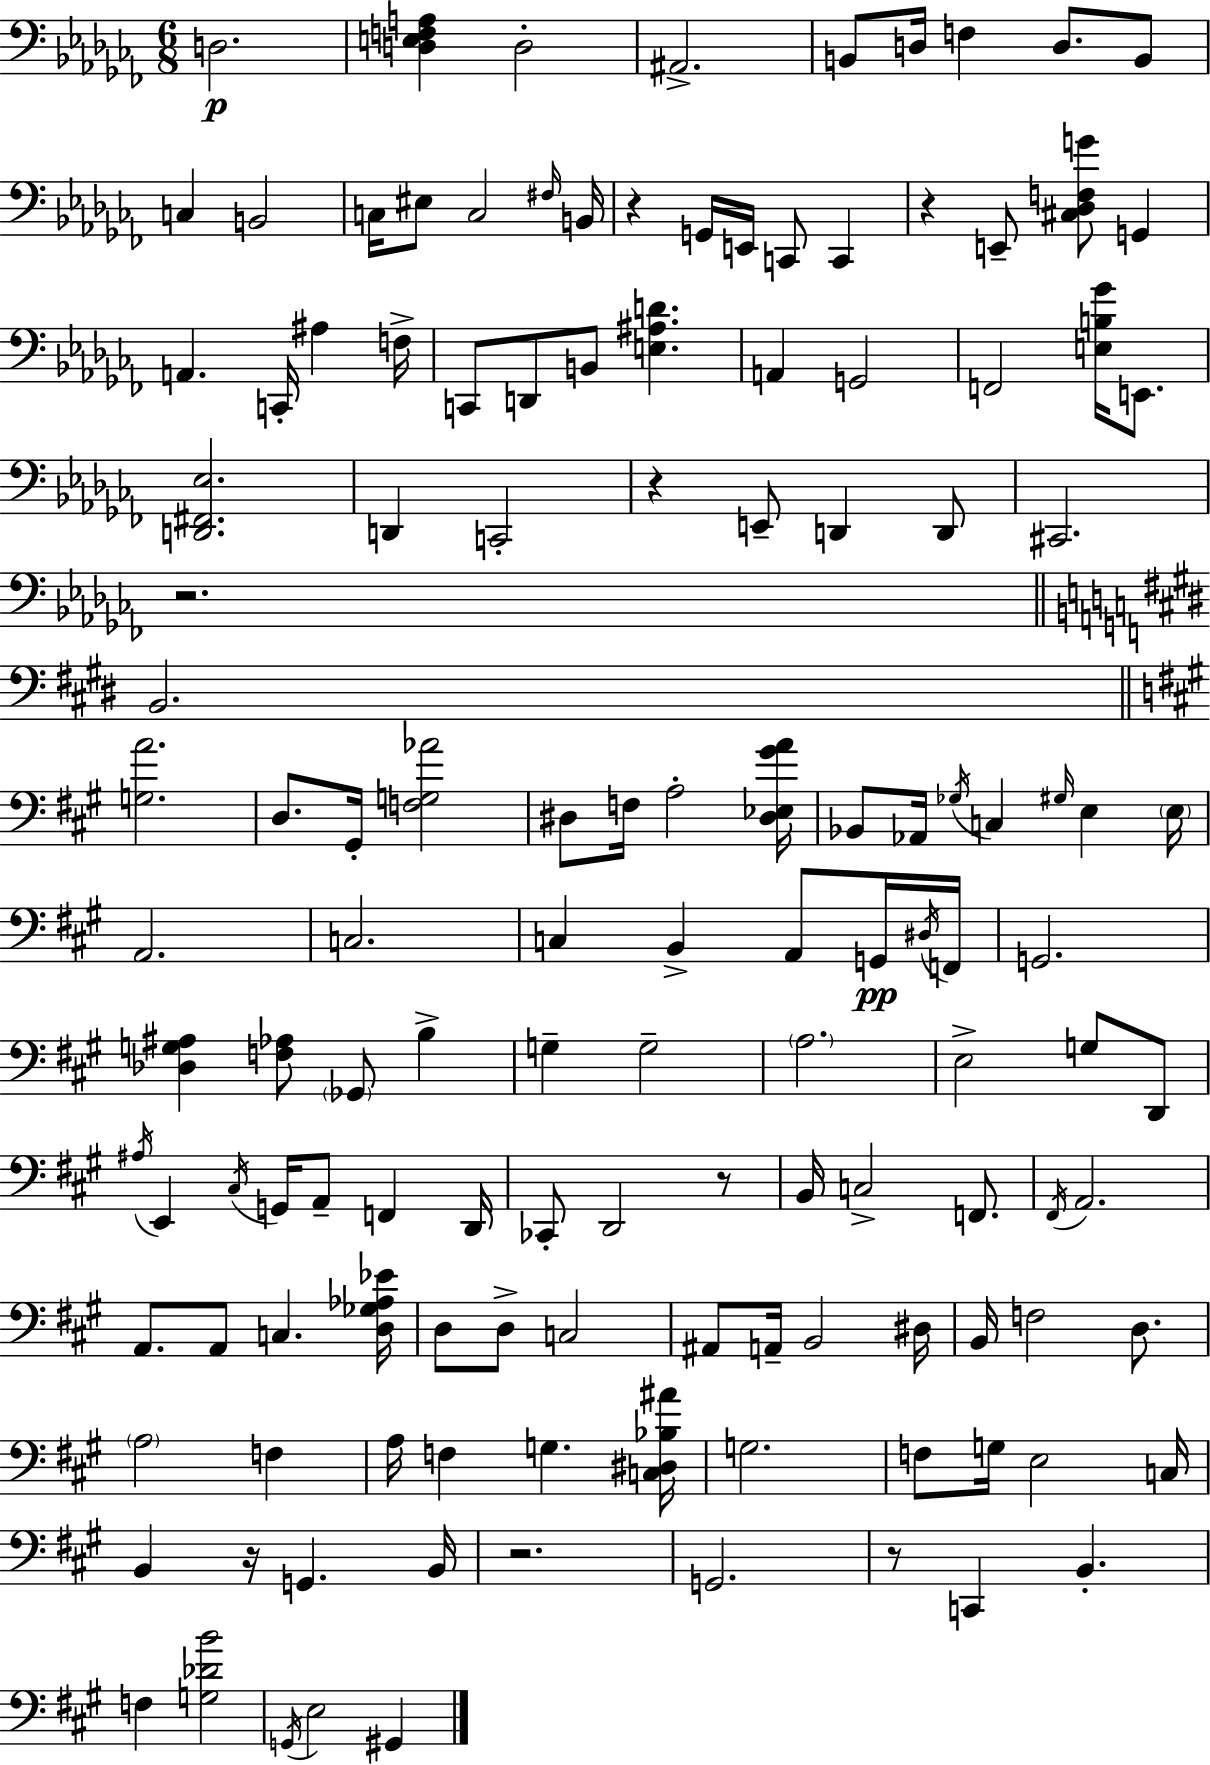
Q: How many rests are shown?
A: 8